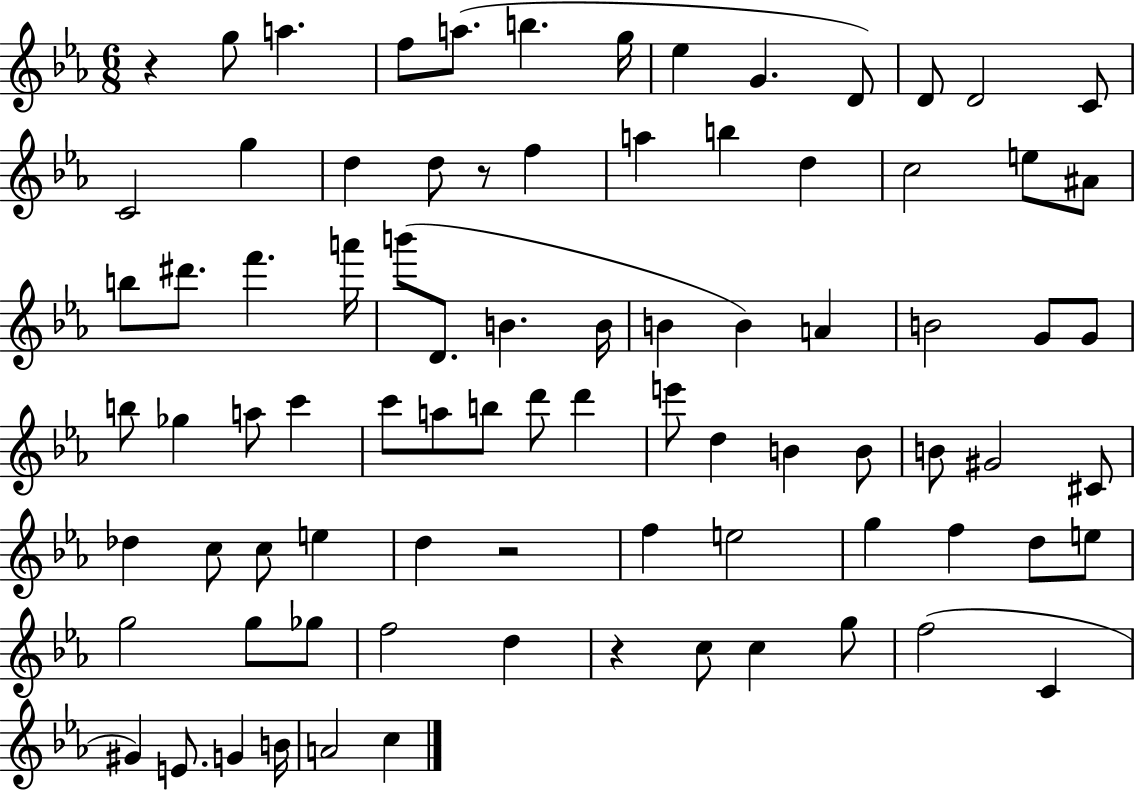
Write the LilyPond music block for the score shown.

{
  \clef treble
  \numericTimeSignature
  \time 6/8
  \key ees \major
  r4 g''8 a''4. | f''8 a''8.( b''4. g''16 | ees''4 g'4. d'8) | d'8 d'2 c'8 | \break c'2 g''4 | d''4 d''8 r8 f''4 | a''4 b''4 d''4 | c''2 e''8 ais'8 | \break b''8 dis'''8. f'''4. a'''16 | b'''8( d'8. b'4. b'16 | b'4 b'4) a'4 | b'2 g'8 g'8 | \break b''8 ges''4 a''8 c'''4 | c'''8 a''8 b''8 d'''8 d'''4 | e'''8 d''4 b'4 b'8 | b'8 gis'2 cis'8 | \break des''4 c''8 c''8 e''4 | d''4 r2 | f''4 e''2 | g''4 f''4 d''8 e''8 | \break g''2 g''8 ges''8 | f''2 d''4 | r4 c''8 c''4 g''8 | f''2( c'4 | \break gis'4) e'8. g'4 b'16 | a'2 c''4 | \bar "|."
}